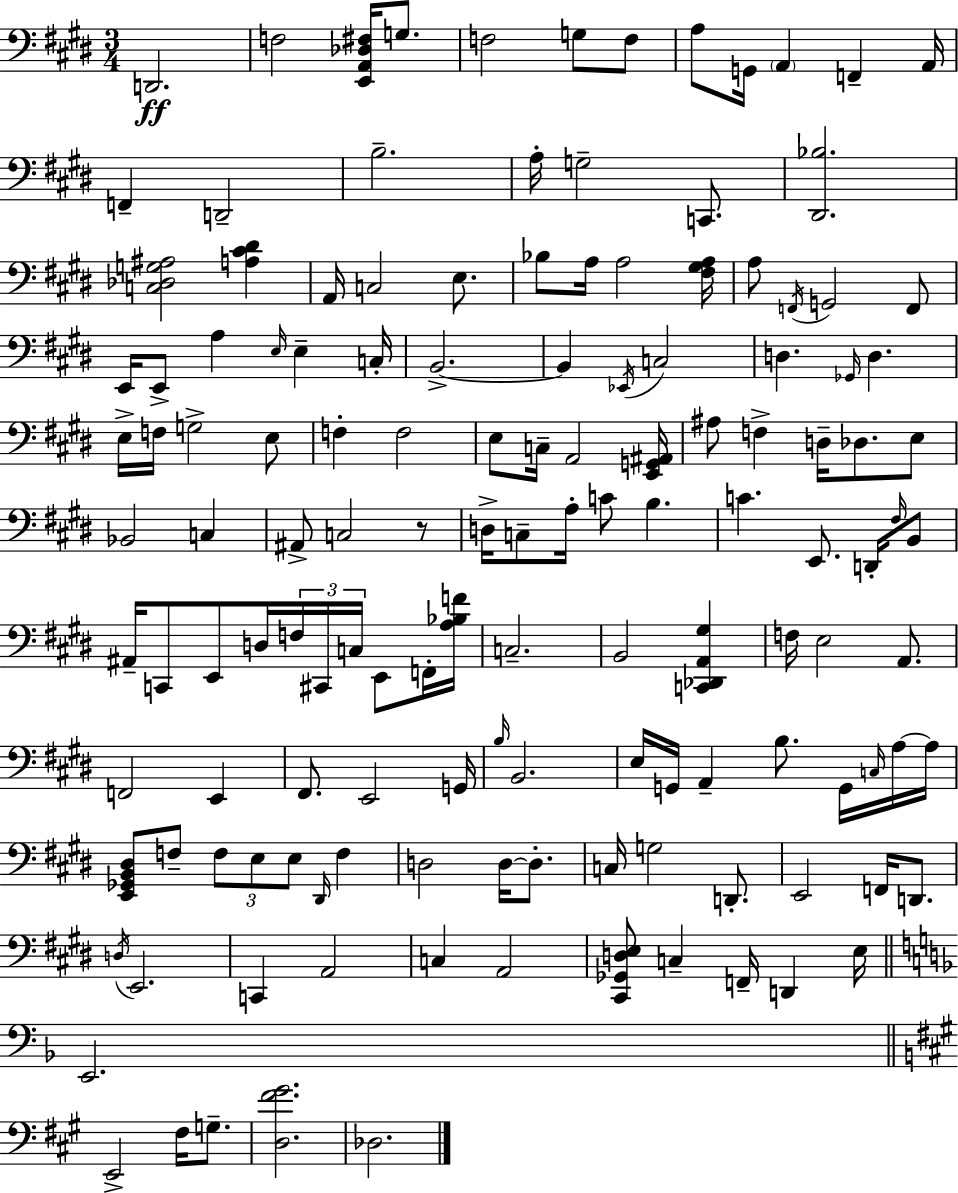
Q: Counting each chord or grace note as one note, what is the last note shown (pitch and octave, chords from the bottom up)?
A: Db3